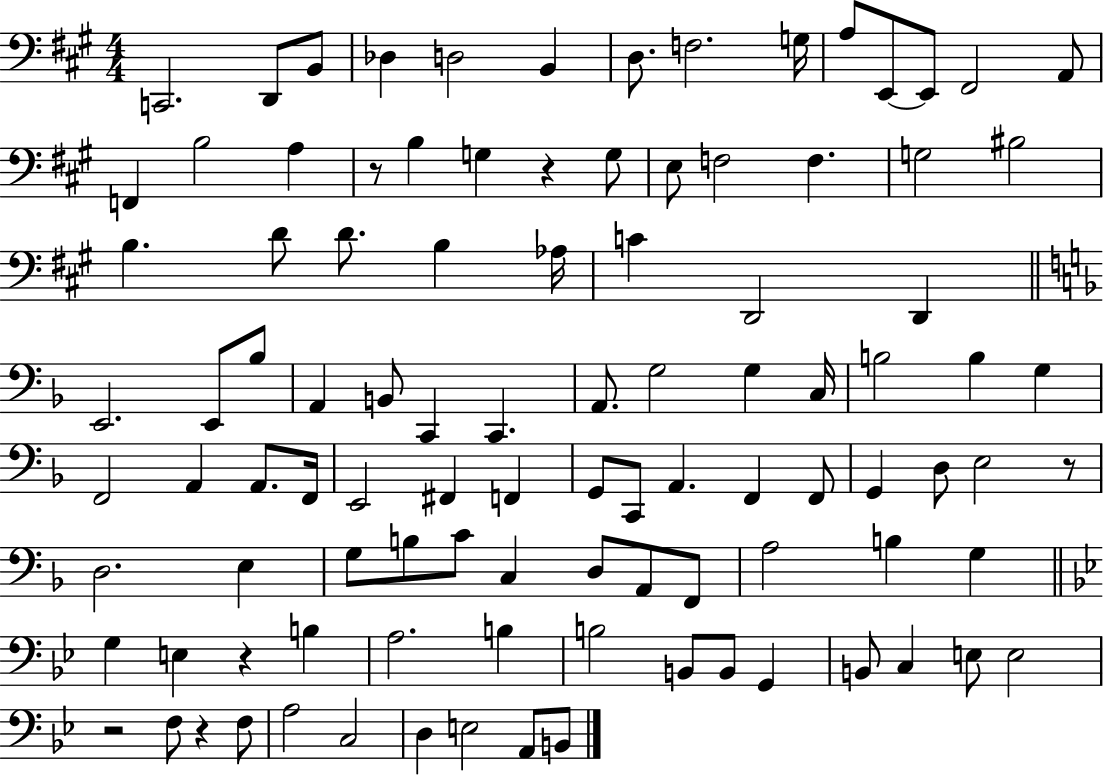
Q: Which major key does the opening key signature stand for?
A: A major